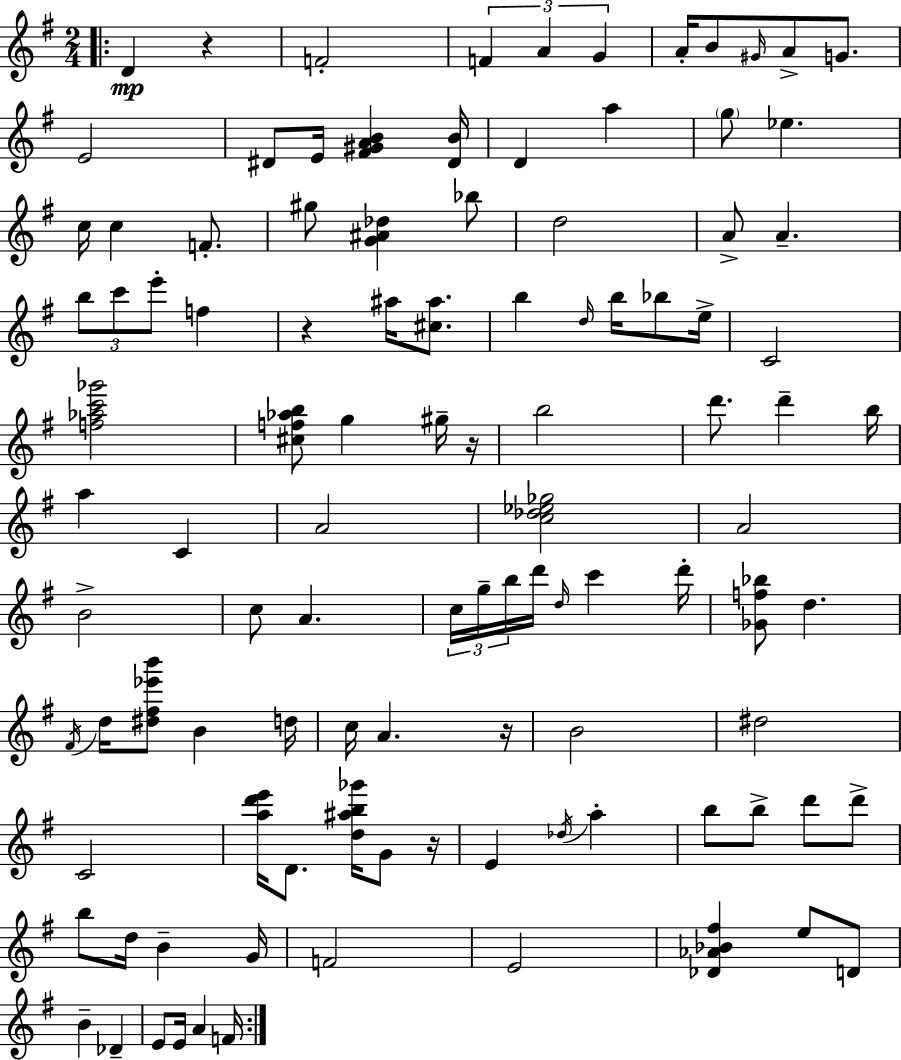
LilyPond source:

{
  \clef treble
  \numericTimeSignature
  \time 2/4
  \key e \minor
  \repeat volta 2 { \bar ".|:" d'4\mp r4 | f'2-. | \tuplet 3/2 { f'4 a'4 g'4 } | a'16-. b'8 \grace { gis'16 } a'8-> g'8. | \break e'2 | dis'8 e'16 <fis' gis' a' b'>4 <dis' b'>16 | d'4 a''4 | \parenthesize g''8 ees''4. | \break c''16 c''4 f'8.-. | gis''8 <g' ais' des''>4 bes''8 | d''2 | a'8-> a'4.-- | \break \tuplet 3/2 { b''8 c'''8 e'''8-. } f''4 | r4 ais''16 <cis'' ais''>8. | b''4 \grace { d''16 } b''16 bes''8 e''16-> | c'2 | \break <f'' aes'' c''' ges'''>2 | <cis'' f'' aes'' b''>8 g''4 gis''16-- r16 | b''2 | d'''8. d'''4-- b''16 | \break a''4 c'4 | a'2 | <c'' des'' ees'' ges''>2 | a'2 | \break b'2-> | c''8 a'4. | \tuplet 3/2 { c''16 g''16-- b''16 } d'''16 \grace { d''16 } c'''4 d'''16-. | <ges' f'' bes''>8 d''4. | \break \acciaccatura { fis'16 } d''16 <dis'' fis'' ees''' b'''>8 b'4 d''16 | c''16 a'4. r16 | b'2 | dis''2 | \break c'2 | <a'' d''' e'''>16 d'8. <d'' ais'' b'' ges'''>16 g'8 r16 | e'4 \acciaccatura { des''16 } a''4-. | b''8 b''8-> d'''8 d'''8-> | \break b''8 d''16 b'4-- g'16 | f'2 | e'2 | <des' aes' bes' fis''>4 e''8 d'8 | \break b'4-- des'4-- | e'8 e'16 a'4 f'16 | }
}